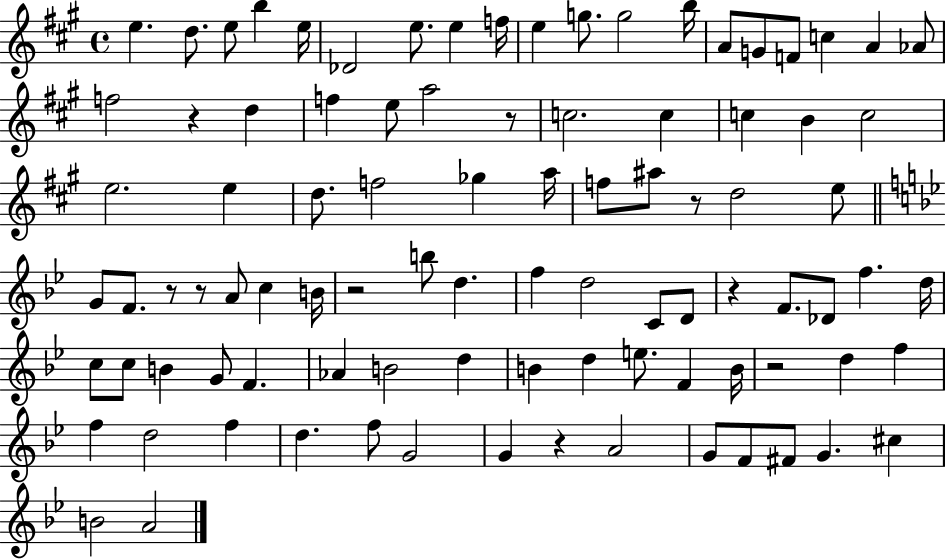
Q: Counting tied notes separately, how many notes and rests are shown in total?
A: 93